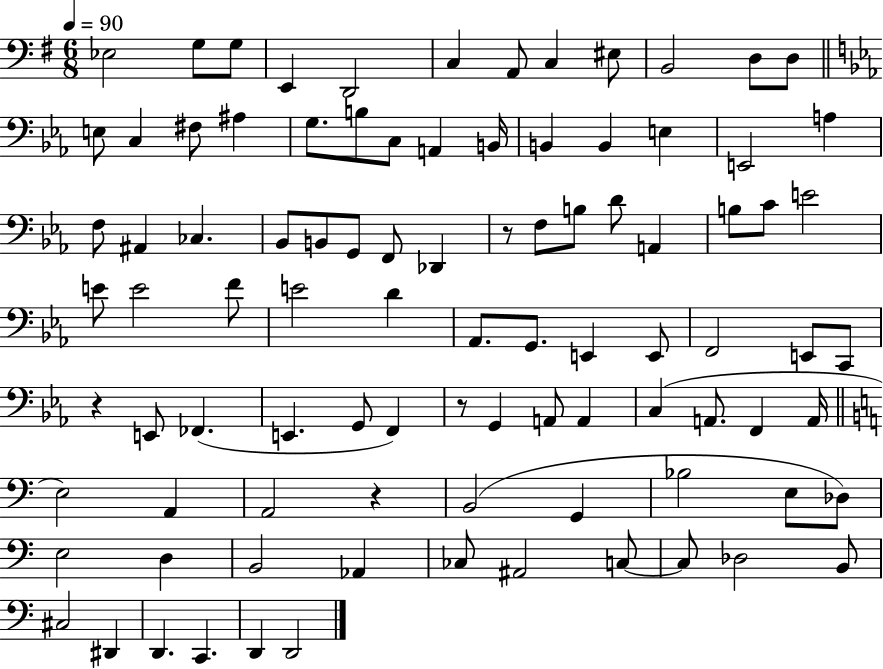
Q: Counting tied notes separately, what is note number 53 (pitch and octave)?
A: C2